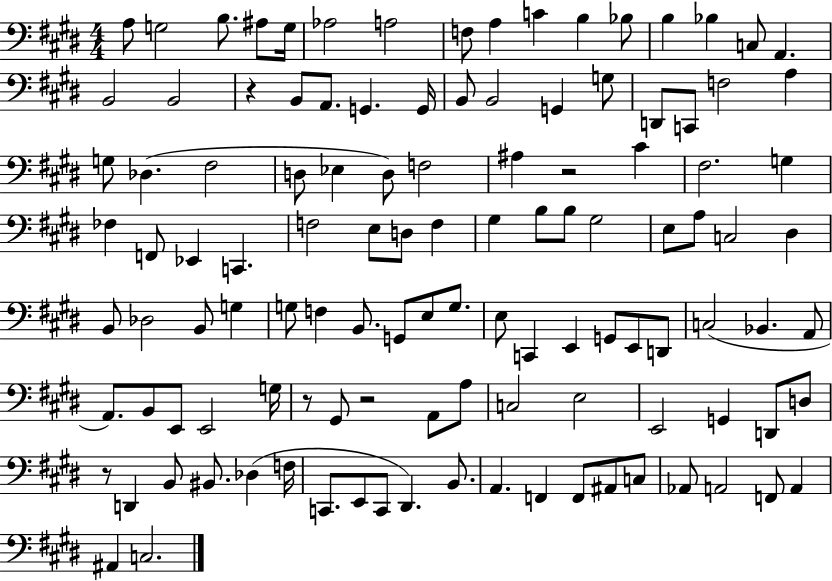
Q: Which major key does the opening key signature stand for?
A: E major